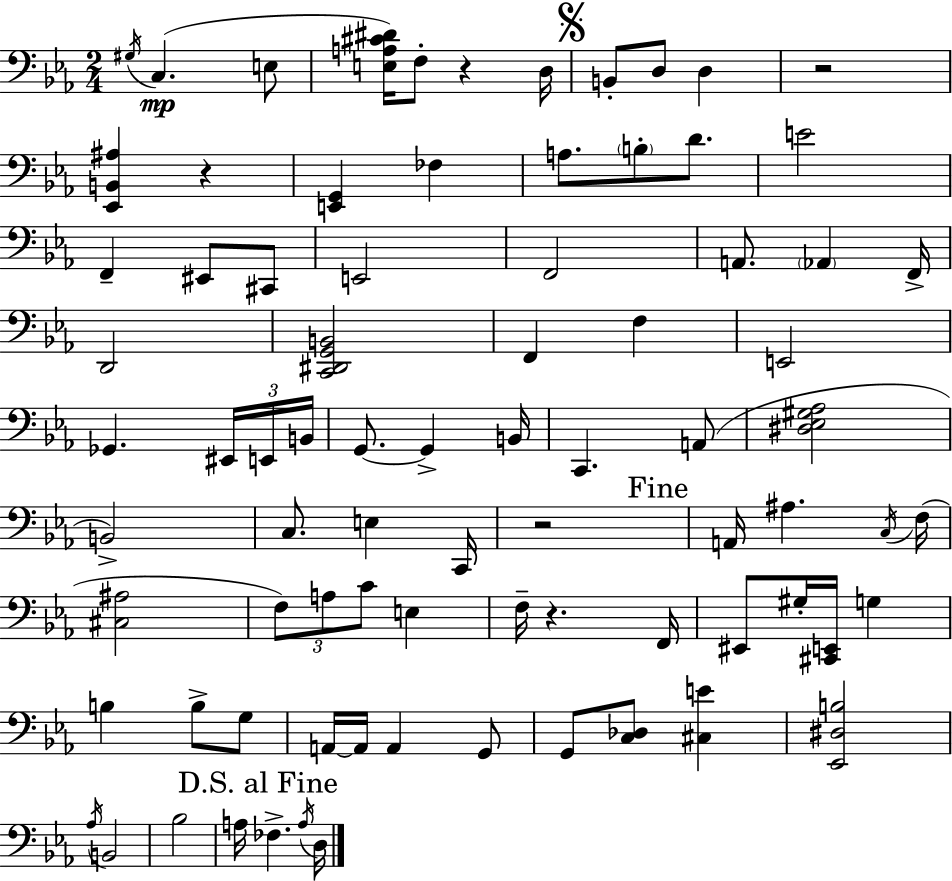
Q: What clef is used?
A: bass